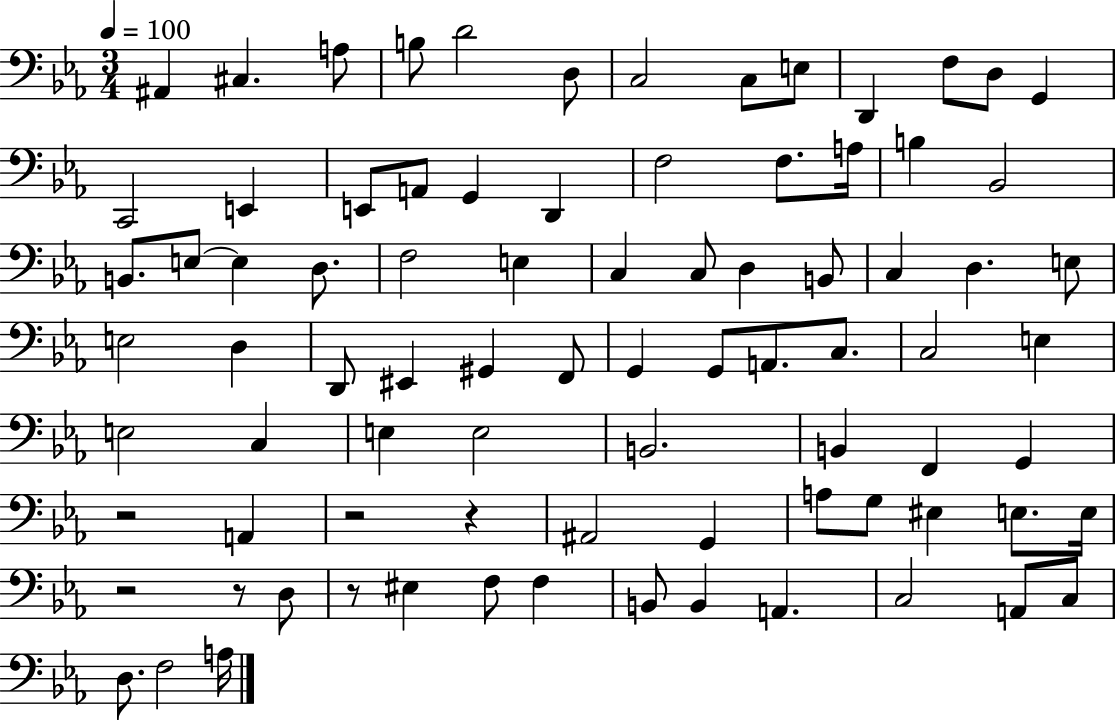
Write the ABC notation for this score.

X:1
T:
M:3/4
L:1/8
Q:1/4=100
K:Eb clef=bass
^A,,2 ^C,3 =A, | =B, D4 D, | C,4 C, =E, | D,,2 F, D, G,,2 |
C,,4 =E,,2 | =E,, =A,, G,,2 D,,2 | F,4 F,3/2 =A,/2 | =B,2 _B,,4 |
=B,,3/2 =E,- =E,2 D,3/2 | F,4 =E,2 | C,2 C, D,2 =B,, | C,2 D,3 =E, |
=E,4 D,2 | D,, ^E,,2 ^G,,2 F,, | G,,2 G,, =A,,3/2 C,3/2 | C,4 =E,2 |
=E,4 C,2 | =E,2 =E,4 | =B,,6 | =B,,2 F,,2 G,,2 |
z4 =A,,2 | z4 z2 | ^A,,4 G,,2 | =A, G, ^E,2 =E,3/2 =E,/2 |
z4 z D, | z ^E,2 F, F,2 | =B,, =B,,2 =A,,3 | C,4 =A,, C, |
D,3/2 F,4 =A,/2 |]